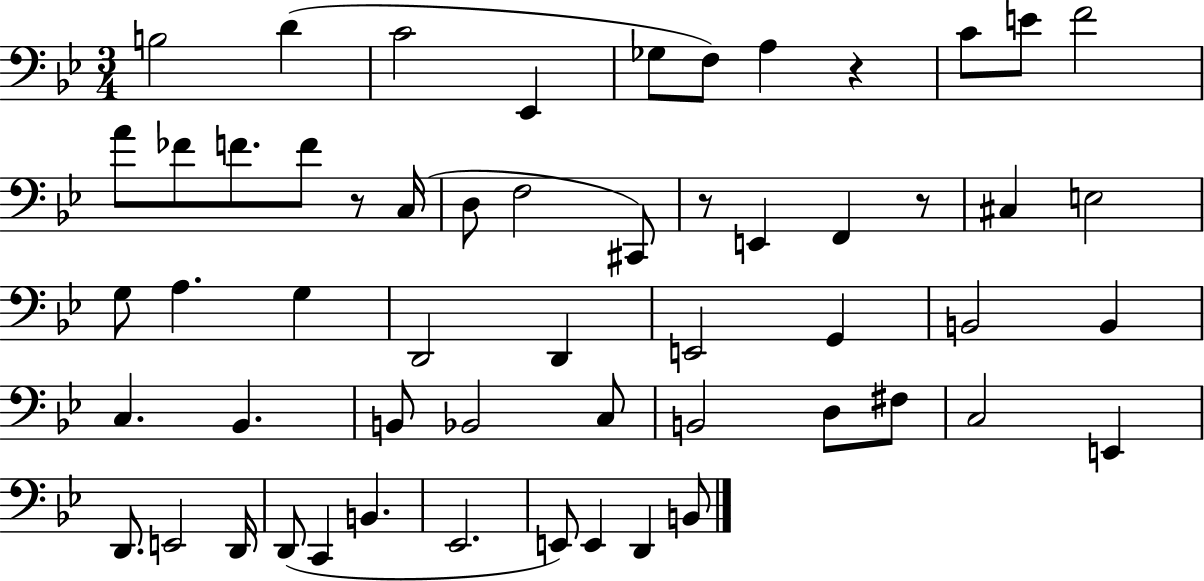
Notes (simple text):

B3/h D4/q C4/h Eb2/q Gb3/e F3/e A3/q R/q C4/e E4/e F4/h A4/e Fb4/e F4/e. F4/e R/e C3/s D3/e F3/h C#2/e R/e E2/q F2/q R/e C#3/q E3/h G3/e A3/q. G3/q D2/h D2/q E2/h G2/q B2/h B2/q C3/q. Bb2/q. B2/e Bb2/h C3/e B2/h D3/e F#3/e C3/h E2/q D2/e. E2/h D2/s D2/e C2/q B2/q. Eb2/h. E2/e E2/q D2/q B2/e